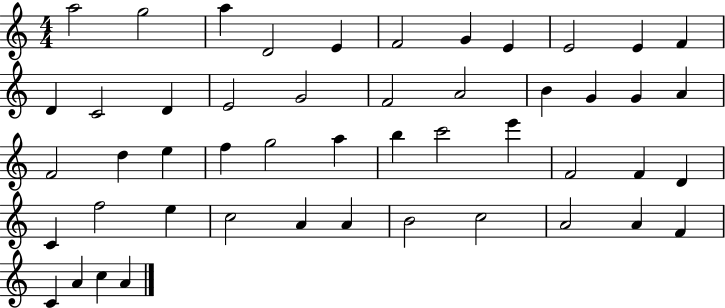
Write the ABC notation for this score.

X:1
T:
M:4/4
L:1/8
K:C
a4 g4 | a2 D4 E2 | F4 G2 E2 | E4 E2 F2 |
D2 C4 D2 | E4 G4 | F4 A4 | B2 G2 G2 A2 |
F4 d2 e2 | f2 g4 a2 | b2 c'4 e'2 | F4 F2 D2 |
C2 f4 e2 | c4 A2 A2 | B4 c4 | A4 A2 F2 |
C2 A2 c2 A2 |]